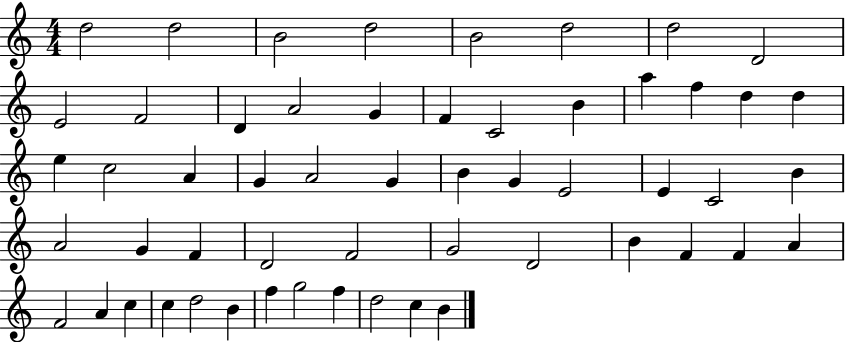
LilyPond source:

{
  \clef treble
  \numericTimeSignature
  \time 4/4
  \key c \major
  d''2 d''2 | b'2 d''2 | b'2 d''2 | d''2 d'2 | \break e'2 f'2 | d'4 a'2 g'4 | f'4 c'2 b'4 | a''4 f''4 d''4 d''4 | \break e''4 c''2 a'4 | g'4 a'2 g'4 | b'4 g'4 e'2 | e'4 c'2 b'4 | \break a'2 g'4 f'4 | d'2 f'2 | g'2 d'2 | b'4 f'4 f'4 a'4 | \break f'2 a'4 c''4 | c''4 d''2 b'4 | f''4 g''2 f''4 | d''2 c''4 b'4 | \break \bar "|."
}